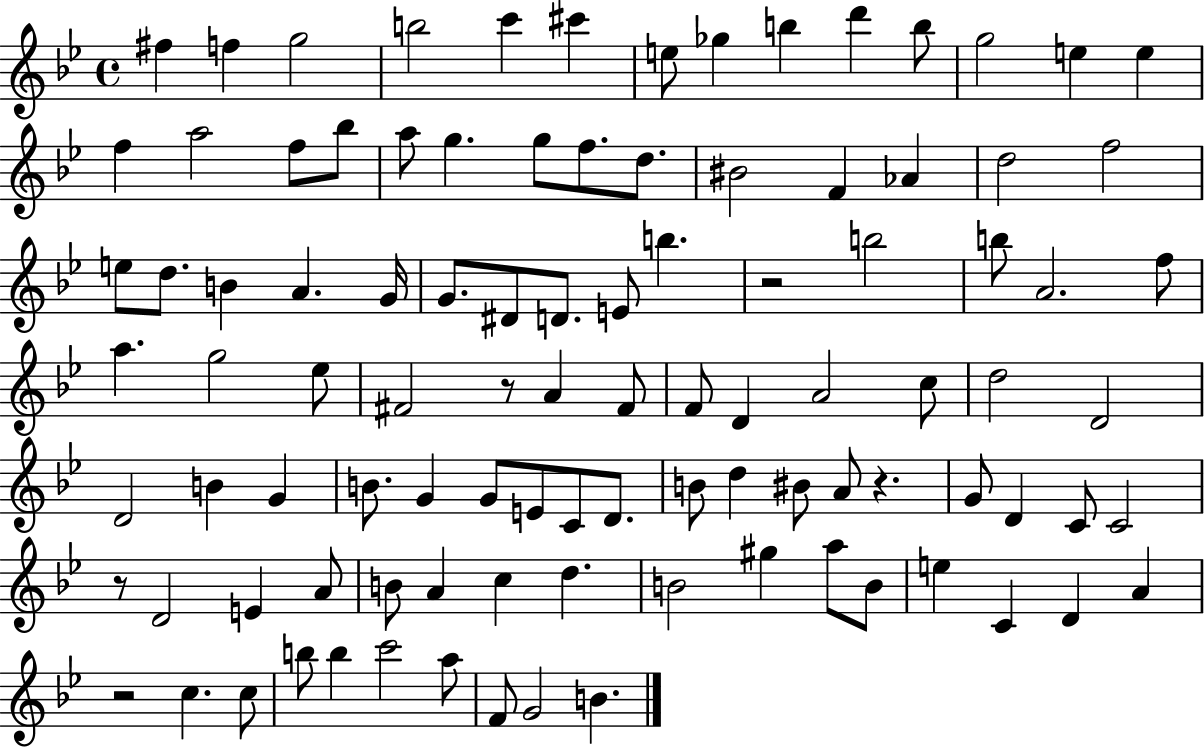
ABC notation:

X:1
T:
M:C
L:1/8
K:Bb
^f2 =f2 g4 | =b4 c'2 ^c'2 | =e _g2 =b2 d'2 =b | g4 =e2 =e2 |
f2 a4 f b | a g3 g f3/2 d3/2 | ^B4 F2 _A2 | d4 f4 |
=e d3/2 =B2 A3 G/2 | G3/2 ^D =D3/2 =E =b3 | z4 =b4 | =b A6 f |
a3 g4 e | ^F4 z A2 ^F | F D2 A4 c | d4 D4 |
D4 =B2 G2 | =B3/2 G2 G =E C D3/2 | =B d2 ^B A z3 | G D2 C C4 |
z D4 =E2 A | =B A2 c2 d3 | =B4 ^g2 a =B | =e2 C2 D2 A2 |
z4 c3 c | =b =b2 c'4 a | F G4 =B3 |]